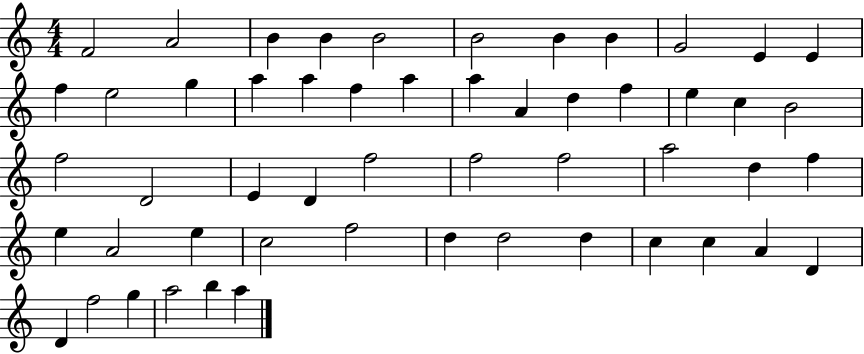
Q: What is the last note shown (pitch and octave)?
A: A5